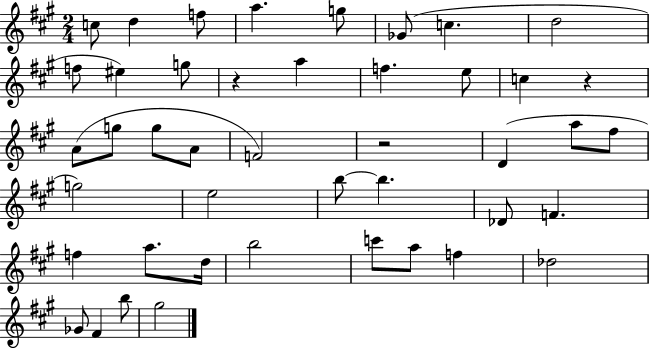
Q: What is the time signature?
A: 2/4